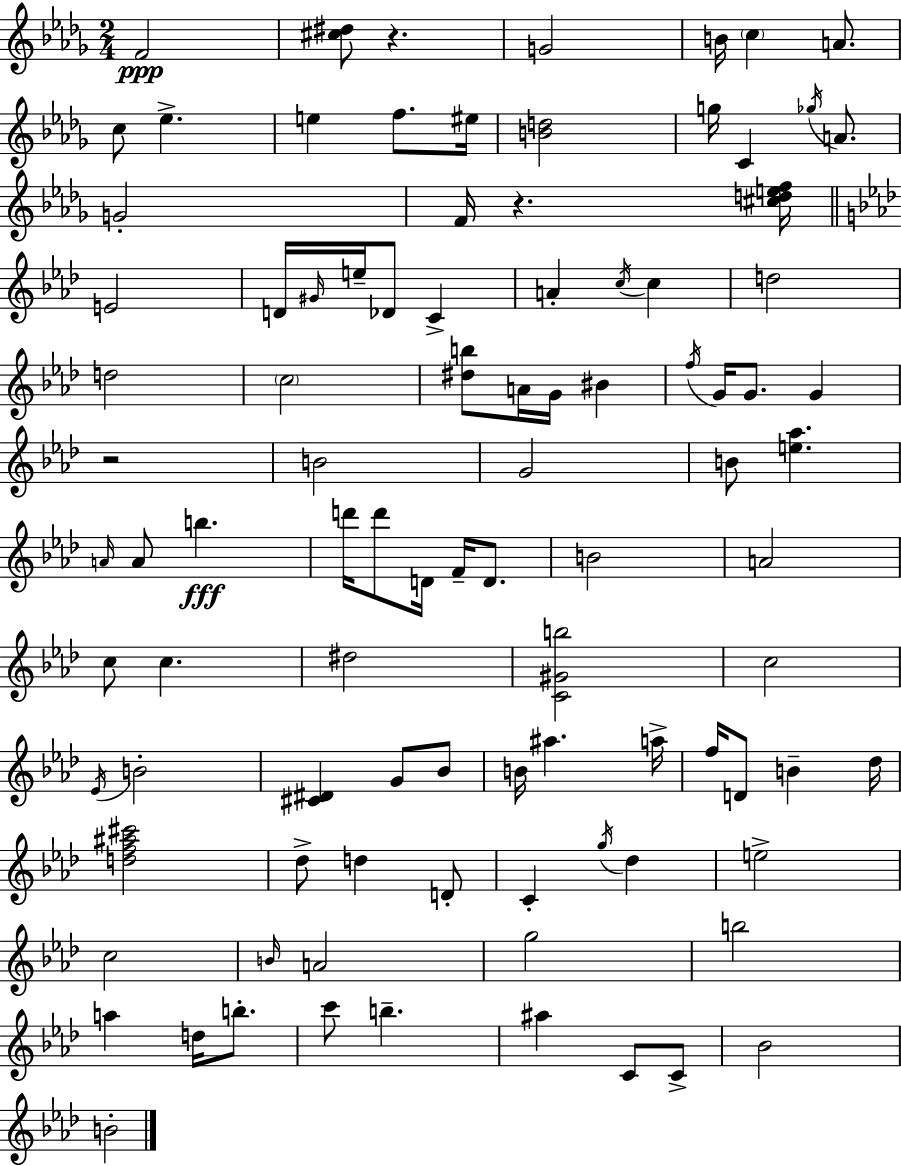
X:1
T:
M:2/4
L:1/8
K:Bbm
!ppp!F4 | [^c^d] z3 | =G4 | =B/2 c2 =A3/2 |
c !accent!e3 | =e2 f3/2 ^e/2 | [=B=d]4 | =g/2 C2 {/_g/2} =A3/2 |
.=G4 | F/2 z3 [^c=d=ef]/2 ||
K:Ab
=E4 | =D/2 {^G/2} !tenuto!=e/2 _D !accent!C2 | .=A2 {/c/2} c2 | =d4 |
=d4 | c4 | [^d=b] =A/2 G/2 ^B2 | {/f/2} G/2 G3/2 G2 |
z4 | =B4 | G4 | =B [=ea]3 |
{=A/2} =A !fff!=b3 | =d'/2 =d' =D/2 !tenuto!F/2 =D3/2 | =B4 | =A4 |
c c3 | ^d4 | [C^G=b]4 | c4 |
{/E/2} .=B4 | [^C^D]2 G B | =B/2 ^a3 !accent!=a/2 | f/2 =D !tenuto!=B2 _d/2 |
[=df^a^c']4 | !accent!d =d2 .=D | .C2 {/g/2} d2 | !accent!=e4 |
c4 | {=B/2} =A4 | g4 | =b4 |
=a2 =d/2 .=b3/2 | c' !tenuto!=b3 | ^a2 C !accent!C | B4 |
.=B4 |]